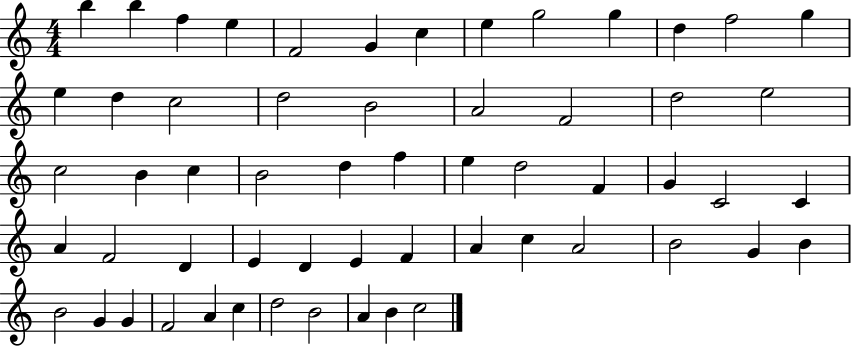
{
  \clef treble
  \numericTimeSignature
  \time 4/4
  \key c \major
  b''4 b''4 f''4 e''4 | f'2 g'4 c''4 | e''4 g''2 g''4 | d''4 f''2 g''4 | \break e''4 d''4 c''2 | d''2 b'2 | a'2 f'2 | d''2 e''2 | \break c''2 b'4 c''4 | b'2 d''4 f''4 | e''4 d''2 f'4 | g'4 c'2 c'4 | \break a'4 f'2 d'4 | e'4 d'4 e'4 f'4 | a'4 c''4 a'2 | b'2 g'4 b'4 | \break b'2 g'4 g'4 | f'2 a'4 c''4 | d''2 b'2 | a'4 b'4 c''2 | \break \bar "|."
}